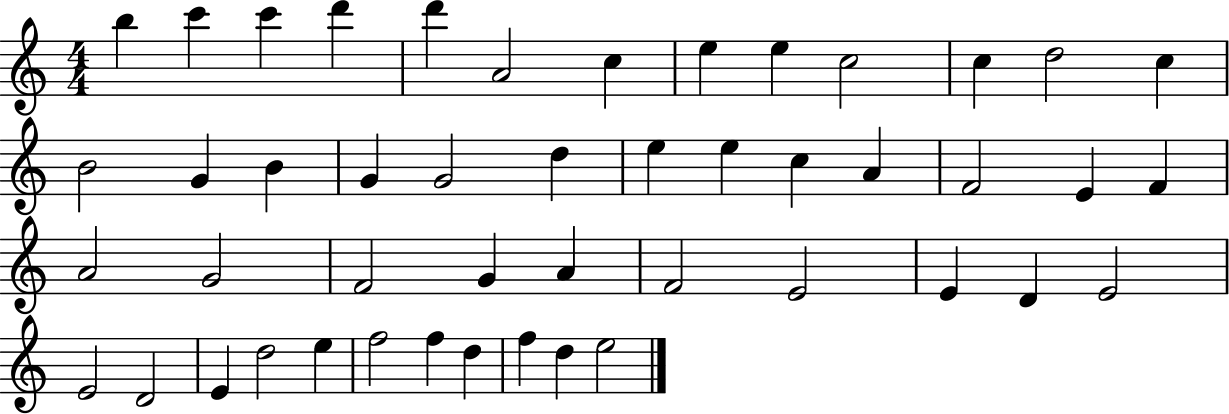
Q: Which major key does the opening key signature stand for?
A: C major